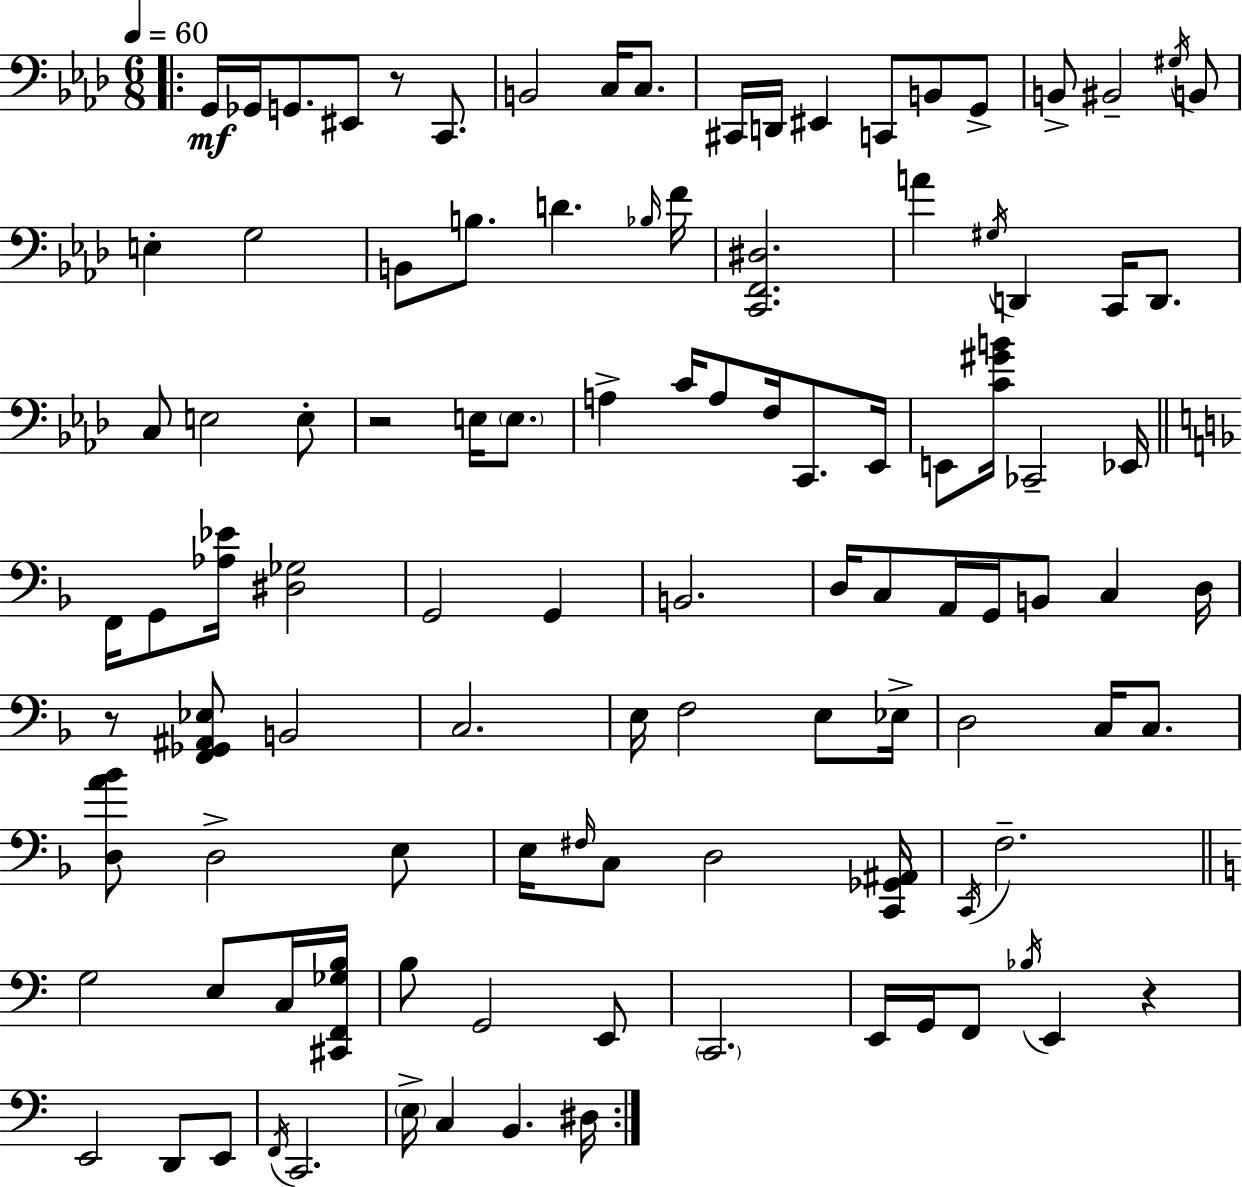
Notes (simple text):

G2/s Gb2/s G2/e. E#2/e R/e C2/e. B2/h C3/s C3/e. C#2/s D2/s E#2/q C2/e B2/e G2/e B2/e B#2/h {G#3/s} B2/e E3/q G3/h B2/e B3/e. D4/q. {Bb3/s} F4/s [C2,F2,D#3]/h. A4/q {G#3/s} D2/q C2/s D2/e. C3/e E3/h E3/e R/h E3/s E3/e. A3/q C4/s A3/e F3/s C2/e. Eb2/s E2/e [C4,G#4,B4]/s Cb2/h Eb2/s F2/s G2/e [Ab3,Eb4]/s [D#3,Gb3]/h G2/h G2/q B2/h. D3/s C3/e A2/s G2/s B2/e C3/q D3/s R/e [F2,Gb2,A#2,Eb3]/e B2/h C3/h. E3/s F3/h E3/e Eb3/s D3/h C3/s C3/e. [D3,A4,Bb4]/e D3/h E3/e E3/s {F#3/s} C3/e D3/h [C2,Gb2,A#2]/s {C2/s} F3/h. G3/h E3/e C3/s [C#2,F2,Gb3,B3]/s B3/e G2/h E2/e C2/h. E2/s G2/s F2/e {Bb3/s} E2/q R/q E2/h D2/e E2/e {F2/s} C2/h. E3/s C3/q B2/q. D#3/s